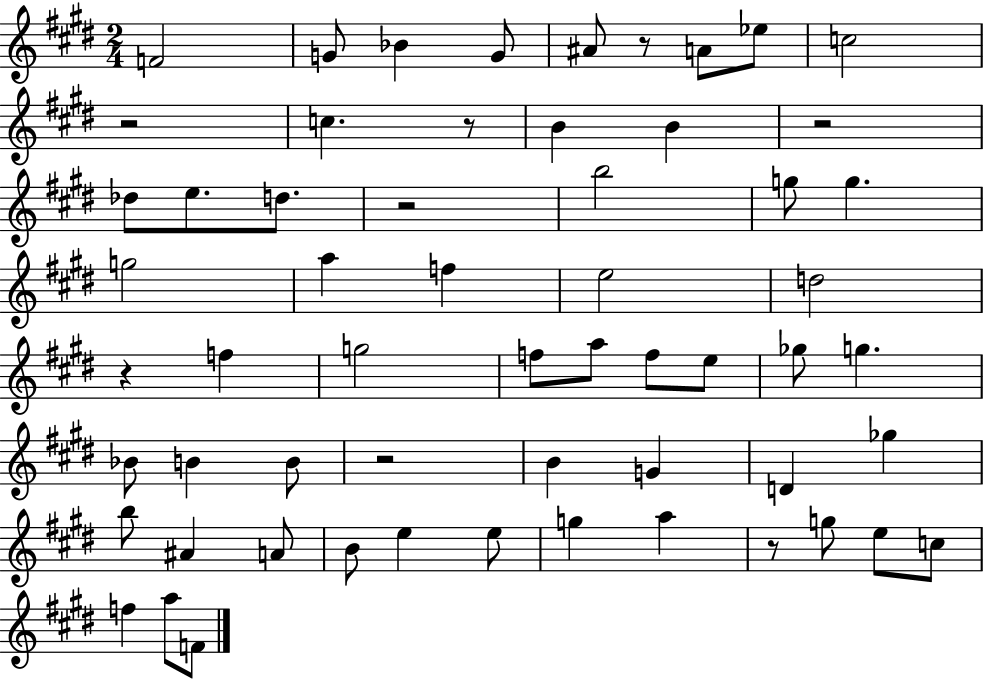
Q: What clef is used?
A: treble